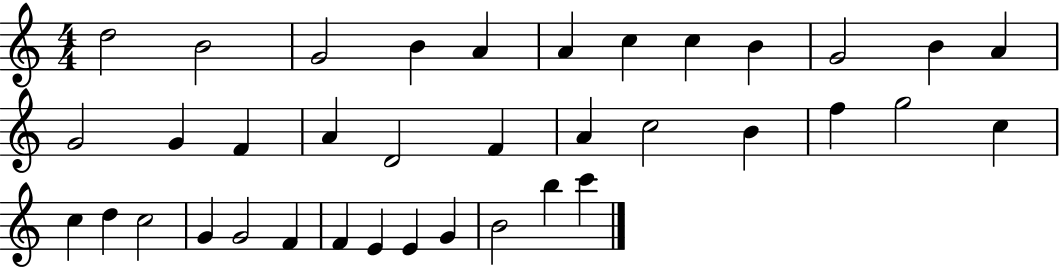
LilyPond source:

{
  \clef treble
  \numericTimeSignature
  \time 4/4
  \key c \major
  d''2 b'2 | g'2 b'4 a'4 | a'4 c''4 c''4 b'4 | g'2 b'4 a'4 | \break g'2 g'4 f'4 | a'4 d'2 f'4 | a'4 c''2 b'4 | f''4 g''2 c''4 | \break c''4 d''4 c''2 | g'4 g'2 f'4 | f'4 e'4 e'4 g'4 | b'2 b''4 c'''4 | \break \bar "|."
}